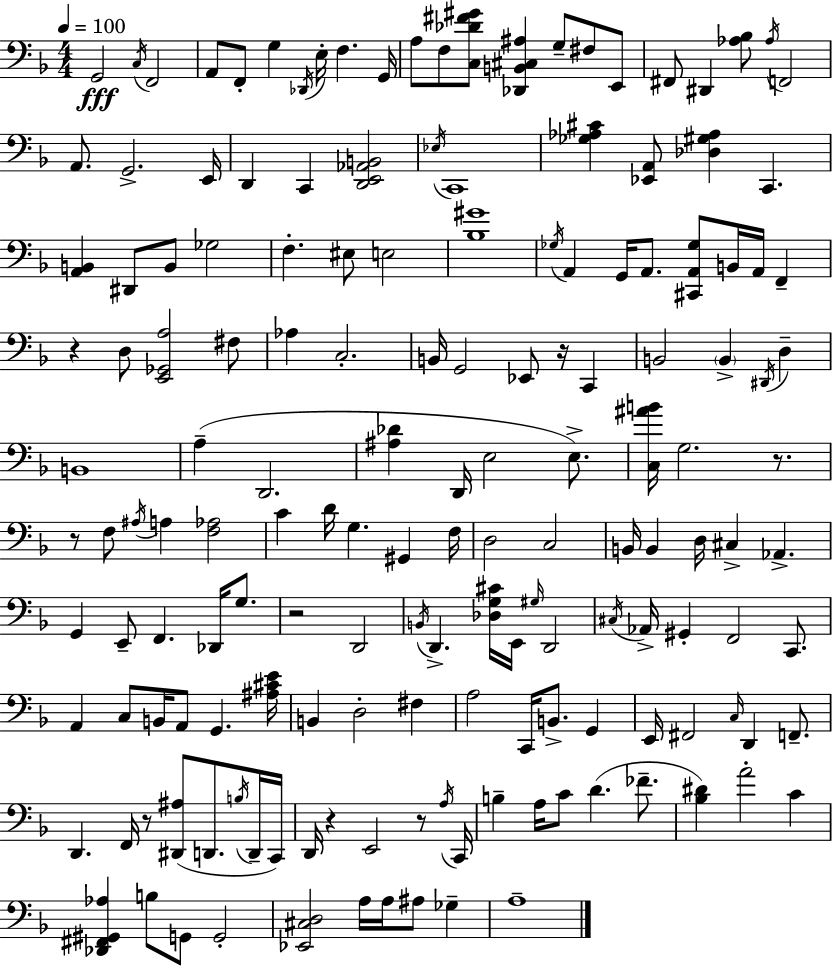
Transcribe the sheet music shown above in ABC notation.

X:1
T:
M:4/4
L:1/8
Q:1/4=100
K:F clef=bass
!fff!G,,4 {/C,/2} F,,4 | A,, .F,, G,2 {/_D,,/2} .E,/2 F,3 G,,/2 | A, F, [C,_D^F^G] [_D,,=B,,^C,^A,]2 !tenuto!=G, ^F, E,, | ^F,, ^D,,2 [_A,B,] {/_A,/2} =F,,4 |
A,,3/2 !accent!G,,6 E,,/2 | D,,2 C,,2 [D,,E,,_A,,=B,,]4 | {/_E,/2} C,,8 | [_G,_A,^C]2 [_E,,=A,,] [_D,^G,_A,]2 =C,,3 |
[A,,=B,,]2 ^D,, =B,, _G,4 | .F,3 ^E, =E,4 | [B,^G]8 | {/_G,/2} A,,2 =G,,/2 A,,3/2 [^C,,A,,_G,] =B,,/2 A,,/2 !tenuto!F,,2 |
z2 D, [E,,_G,,A,]4 ^F, | _A,2 .C,6 | =B,,/2 G,,4 _E,, z/2 C,,2 | =B,,4 !accent!=B,,2 {/^D,,/2} !tenuto!=D,2 |
=B,,8 | (!tenuto!A,2 D,,6 | [^A,_D]2 =D,,/2 E,4 !accent!E,3/2) | [C,^A=B]/2 G,6 z3/2 |
z F, {/^A,/2} =A,2 [F,_A,]4 | C2 D/2 G,3 ^G,,2 F,/2 | D,4 C,4 | =B,,/2 =B,,2 D,/2 !accent!^C,2 !accent!_A,,3 |
G,,2 !tenuto!E,, F,,3 _D,,/2 G,3/2 | z4 D,,4 | {/=B,,/2} !accent!D,,3 [_D,G,^C]/2 E,,/2 {^G,/2} =D,,4 | {/^C,/2} !accent!_A,,/2 .^G,,2 F,,4 =C,,3/2 |
A,,2 C, =B,,/2 A,, G,,3 [^A,^CE]/2 | =B,,2 .D,4 ^F,2 | A,4 C,,/2 !accent!=B,,3/2 G,,2 | E,,/2 ^F,,4 {C,/2} D,,2 !tenuto!=F,,3/2 |
D,,3 F,,/2 z ([^D,,^A,] =D,,3/2 {/=B,/2} !tenuto!=D,,/2 C,,/2) | D,,/2 z2 E,,4 z {/A,/2} C,,/2 | !tenuto!=B,2 A,/2 C (D3 !tenuto!_F3/2 | [B,^D]2) .A4 C2 |
[_D,,^F,,^G,,_A,]2 =B, =G,, .=G,,4 | [_E,,^C,D,]4 A,/2 A,/2 ^A, !tenuto!_G,2 | !tenuto!A,8 |]